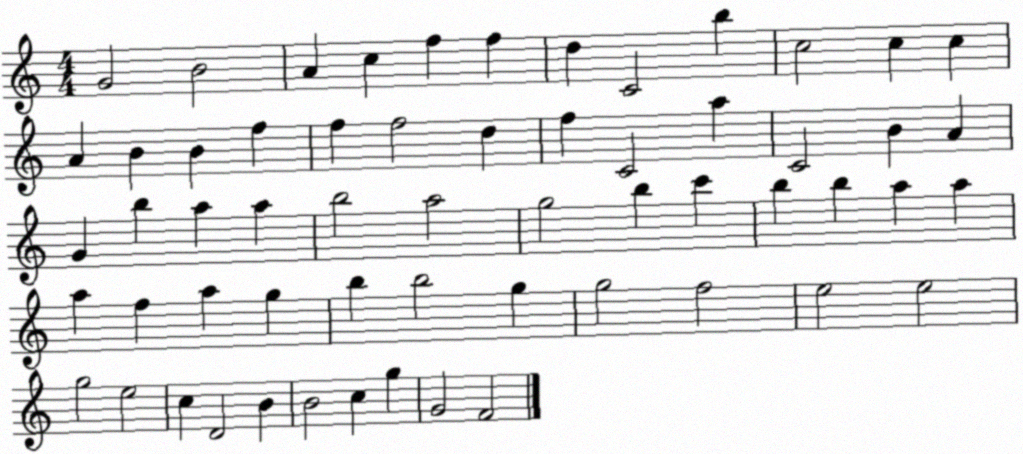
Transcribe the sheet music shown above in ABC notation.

X:1
T:
M:4/4
L:1/8
K:C
G4 B4 | A2 c2 f2 f2 | d2 C4 b2 | c4 c2 c2 |
A2 B2 B2 f2 | f2 f4 d2 | f2 C4 a2 | C4 B2 A2 |
G2 b2 a2 a2 | b4 a4 | g4 b2 c'2 | b2 b2 a2 a2 |
a2 f2 a2 g2 | b2 b4 g2 | g4 f4 | e4 e4 |
g4 e4 | c2 D4 B2 | B4 c2 g2 | G4 F4 |]